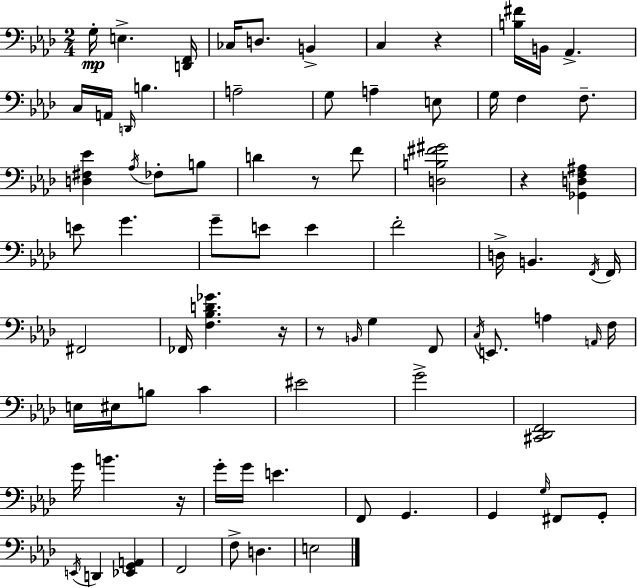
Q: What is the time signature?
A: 2/4